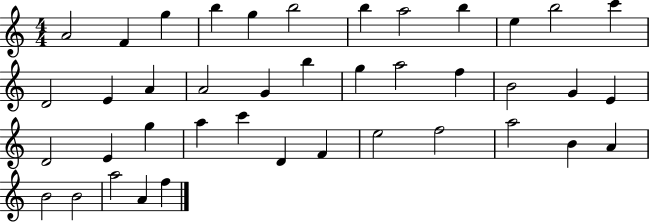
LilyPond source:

{
  \clef treble
  \numericTimeSignature
  \time 4/4
  \key c \major
  a'2 f'4 g''4 | b''4 g''4 b''2 | b''4 a''2 b''4 | e''4 b''2 c'''4 | \break d'2 e'4 a'4 | a'2 g'4 b''4 | g''4 a''2 f''4 | b'2 g'4 e'4 | \break d'2 e'4 g''4 | a''4 c'''4 d'4 f'4 | e''2 f''2 | a''2 b'4 a'4 | \break b'2 b'2 | a''2 a'4 f''4 | \bar "|."
}